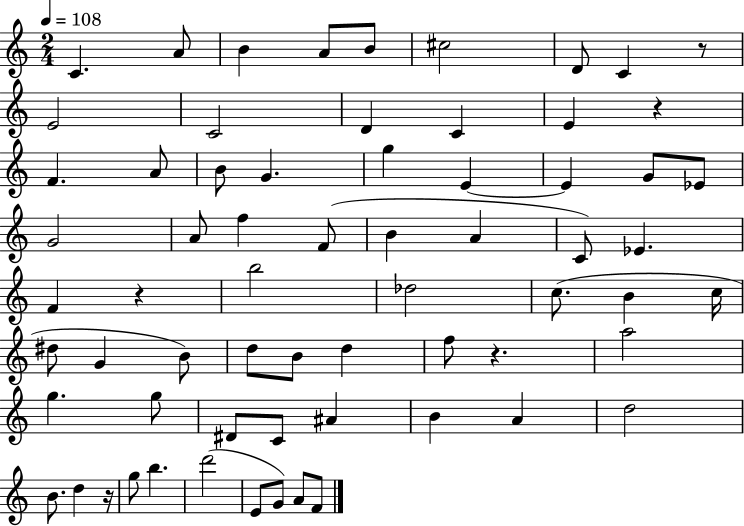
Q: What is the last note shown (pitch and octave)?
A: F4